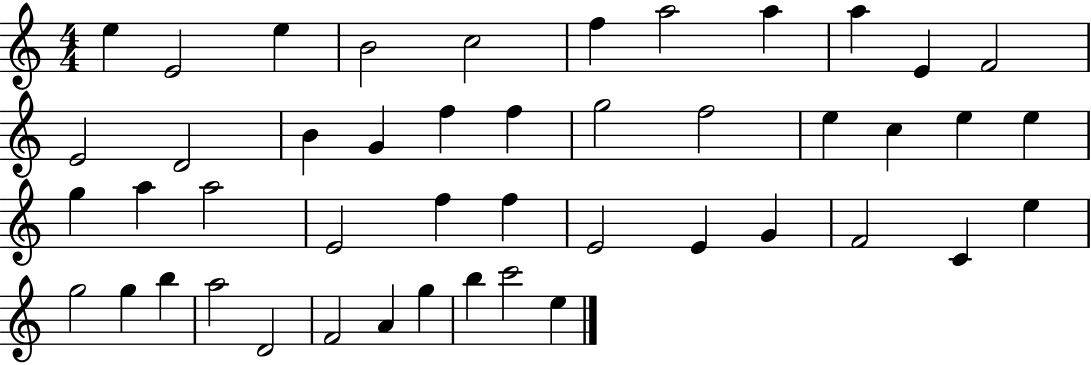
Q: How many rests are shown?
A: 0